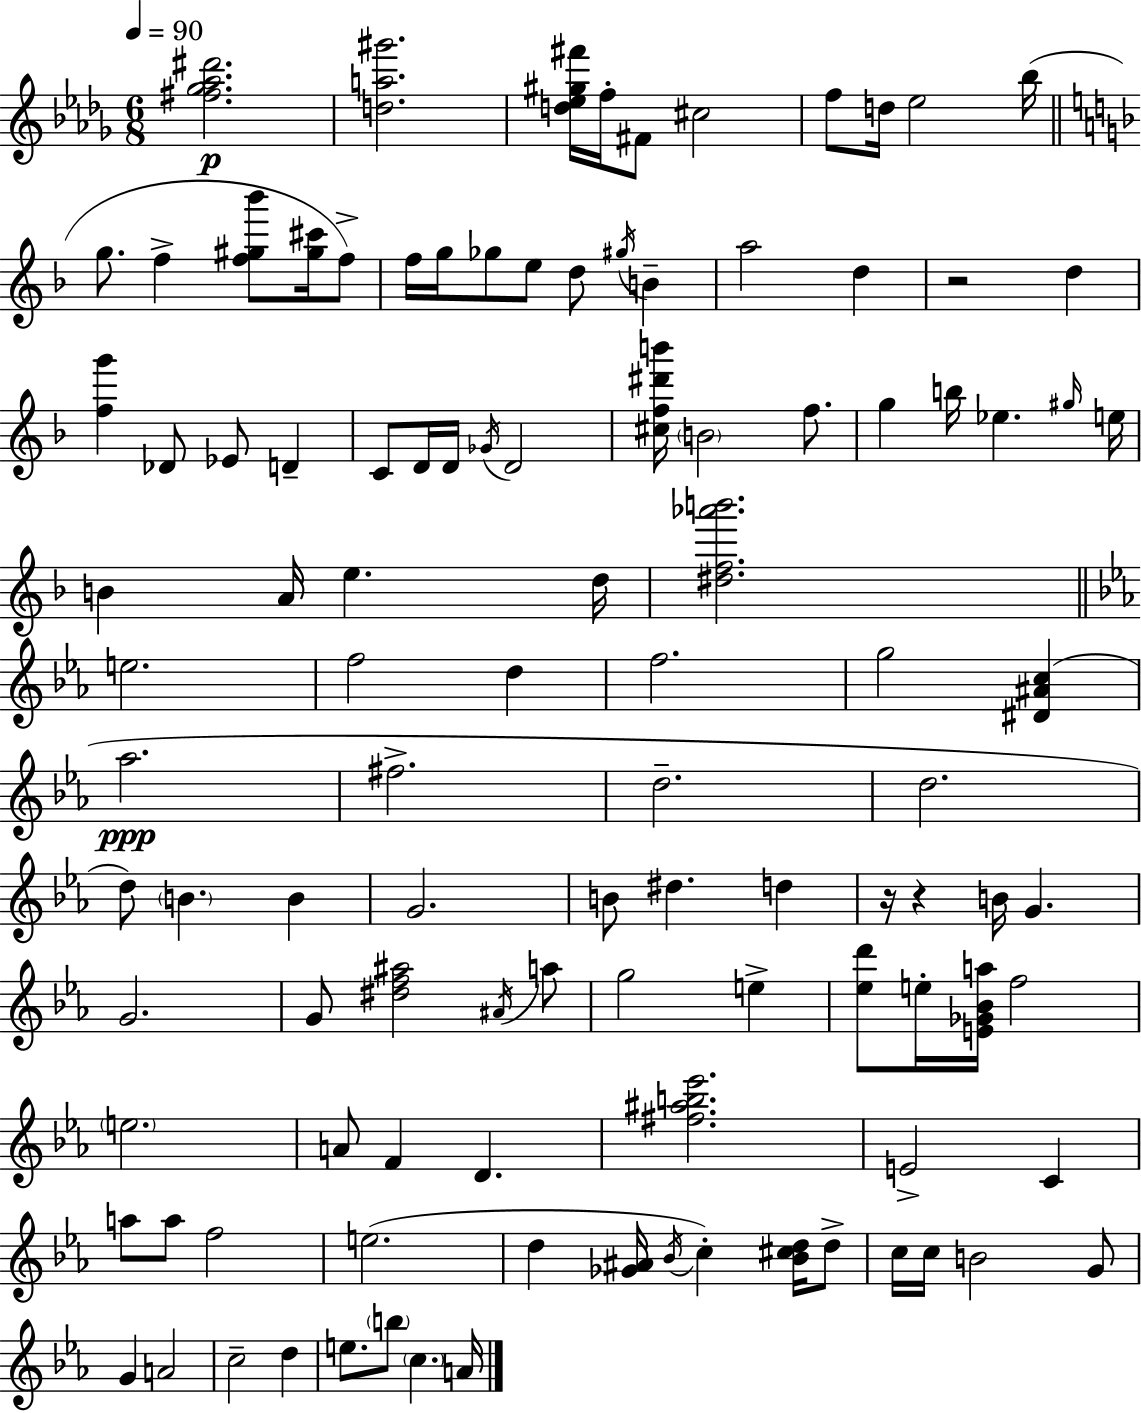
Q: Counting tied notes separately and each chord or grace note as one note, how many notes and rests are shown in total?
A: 109